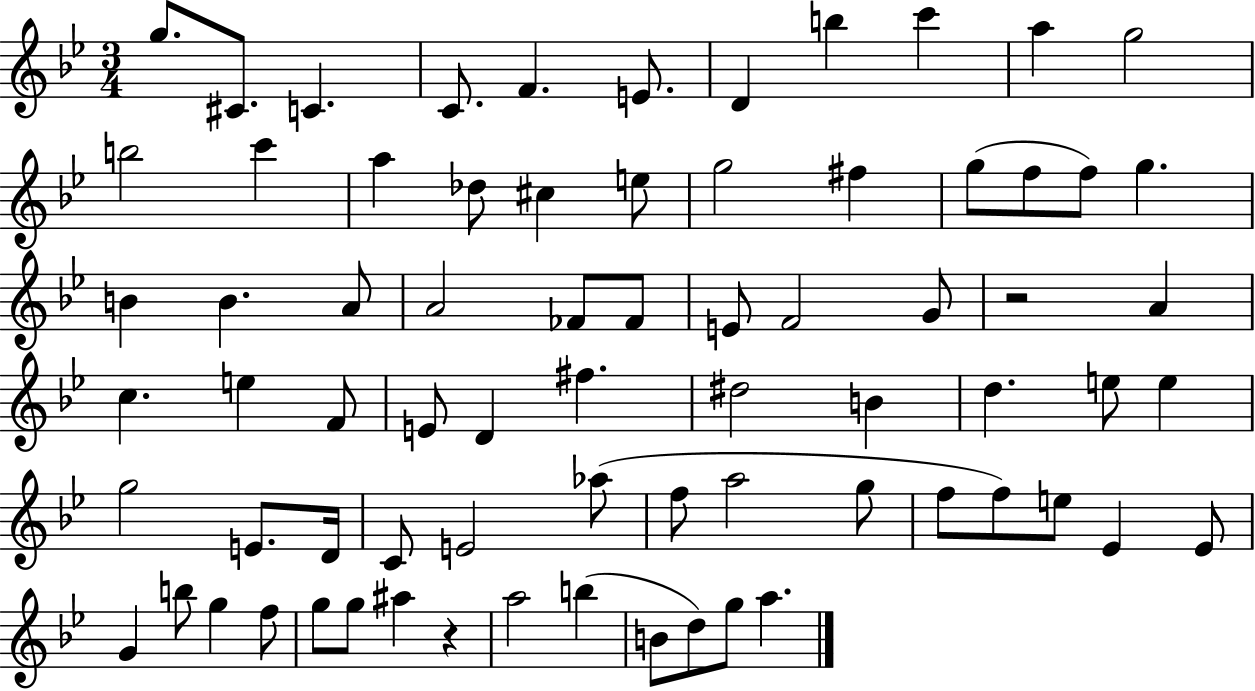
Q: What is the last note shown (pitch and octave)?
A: A5